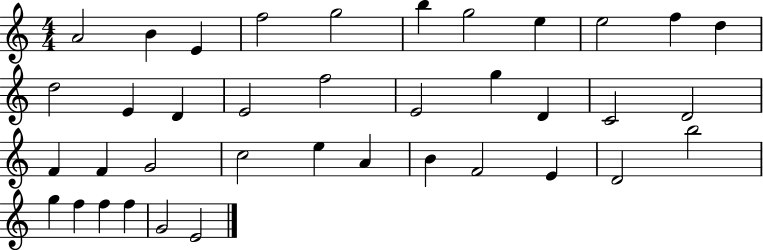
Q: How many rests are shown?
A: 0